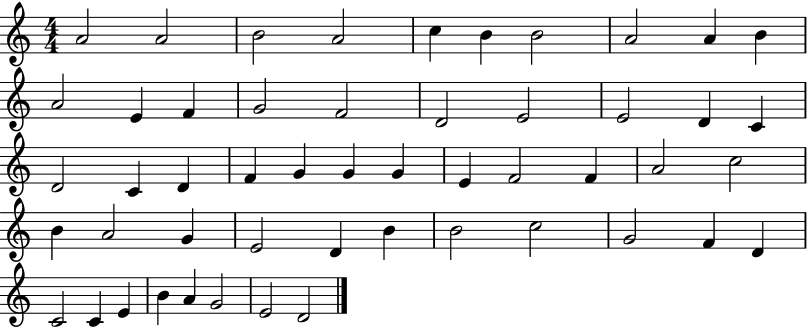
X:1
T:
M:4/4
L:1/8
K:C
A4 A4 | B4 A4 | c2 B2 B4 | A4 A2 B2 |
A4 E2 F2 | G4 F4 | D4 E4 | E4 D2 C2 |
D4 C2 D2 | F2 G2 G2 G2 | E2 F4 F2 | A4 c4 |
B2 A4 G2 | E4 D2 B2 | B4 c4 | G4 F2 D2 |
C4 C2 E2 | B2 A2 G4 | E4 D4 |]